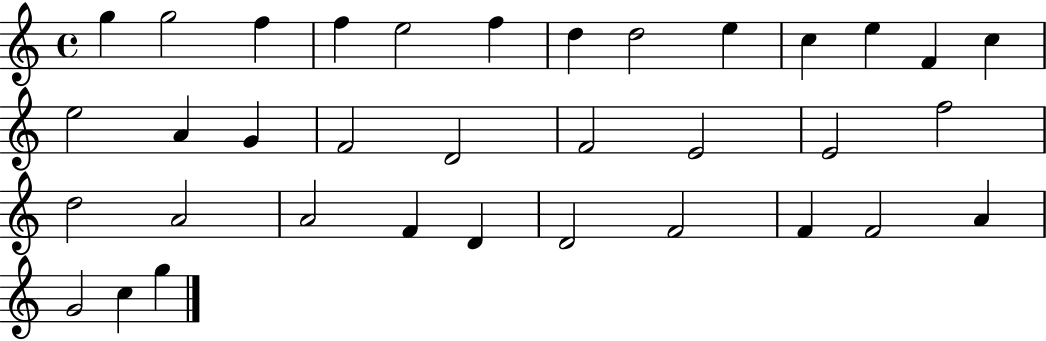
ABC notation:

X:1
T:
M:C
L:1/8
K:C
g2 g4 f2 | f2 e4 f2 | d2 d4 e2 | c2 e2 F2 c2 |
e4 A2 G2 | F4 D4 | F4 E4 | E4 f4 |
d4 A4 | A4 F2 D2 | D4 F4 | F2 F4 A2 |
G4 c2 g2 |]